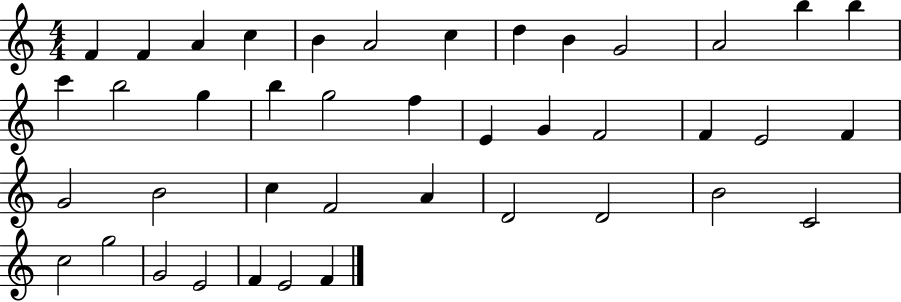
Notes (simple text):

F4/q F4/q A4/q C5/q B4/q A4/h C5/q D5/q B4/q G4/h A4/h B5/q B5/q C6/q B5/h G5/q B5/q G5/h F5/q E4/q G4/q F4/h F4/q E4/h F4/q G4/h B4/h C5/q F4/h A4/q D4/h D4/h B4/h C4/h C5/h G5/h G4/h E4/h F4/q E4/h F4/q